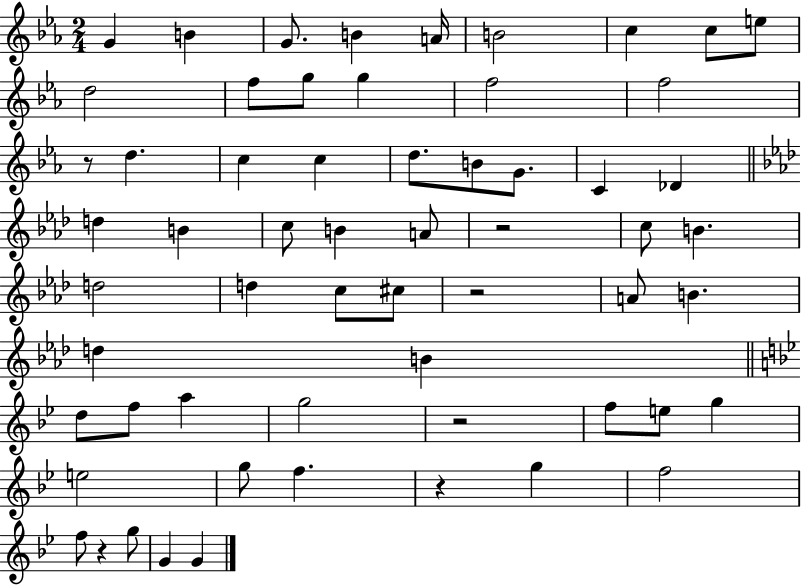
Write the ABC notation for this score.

X:1
T:
M:2/4
L:1/8
K:Eb
G2 =B2 | G3/2 =B2 =A/2 | =B4 | c2 c =e |
d4 | f g g2 | f4 | f4 |
z d3 | c2 c2 | d3/2 =B G3/2 | C2 _D2 ||
K:Ab
=d2 =B2 | c =B2 =A | z4 | c =B3 |
=d4 | =d2 c ^c | z4 | =A =B3 |
=d2 =B2 ||
K:Bb
d f a2 | g4 | z4 | f =e g2 |
=e4 | g f3 | z2 g2 | f4 |
f z2 g | G2 G2 |]